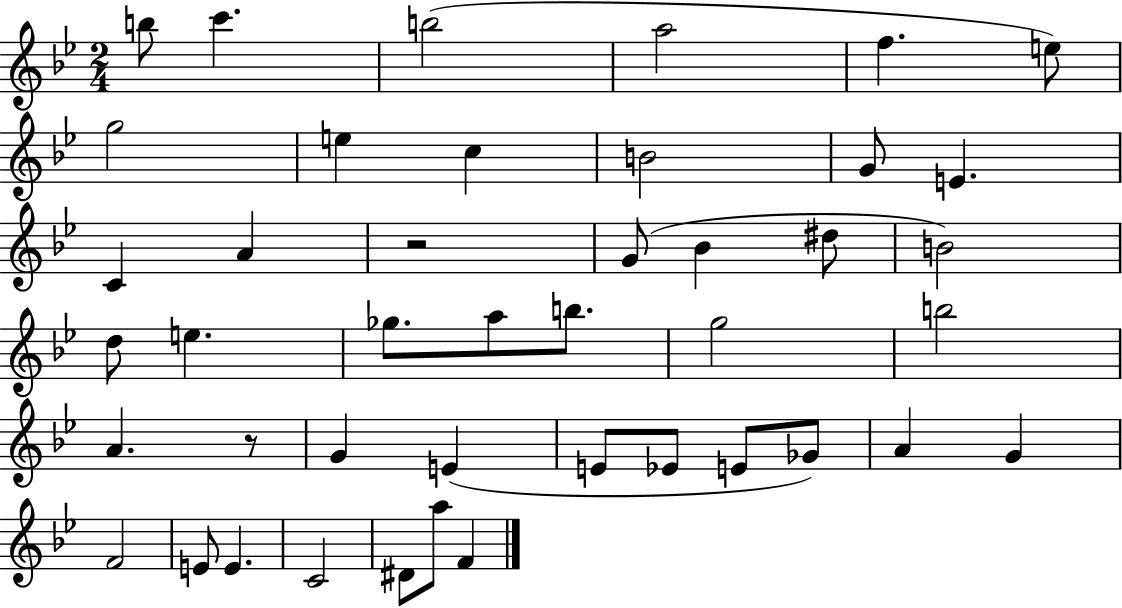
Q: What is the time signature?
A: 2/4